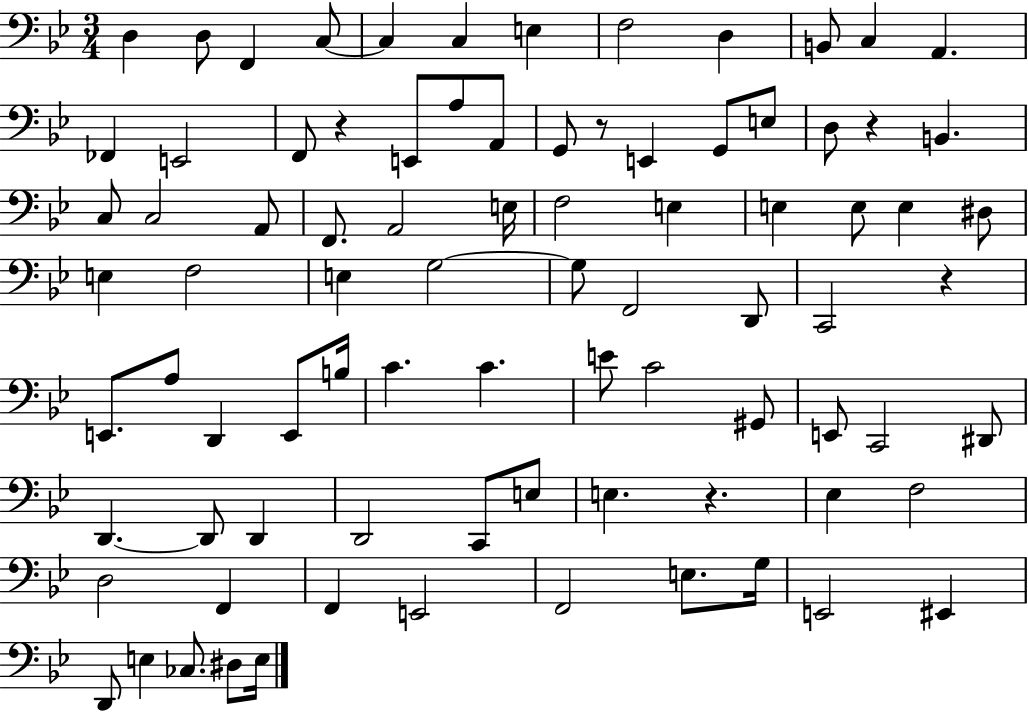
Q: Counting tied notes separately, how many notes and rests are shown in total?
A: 85